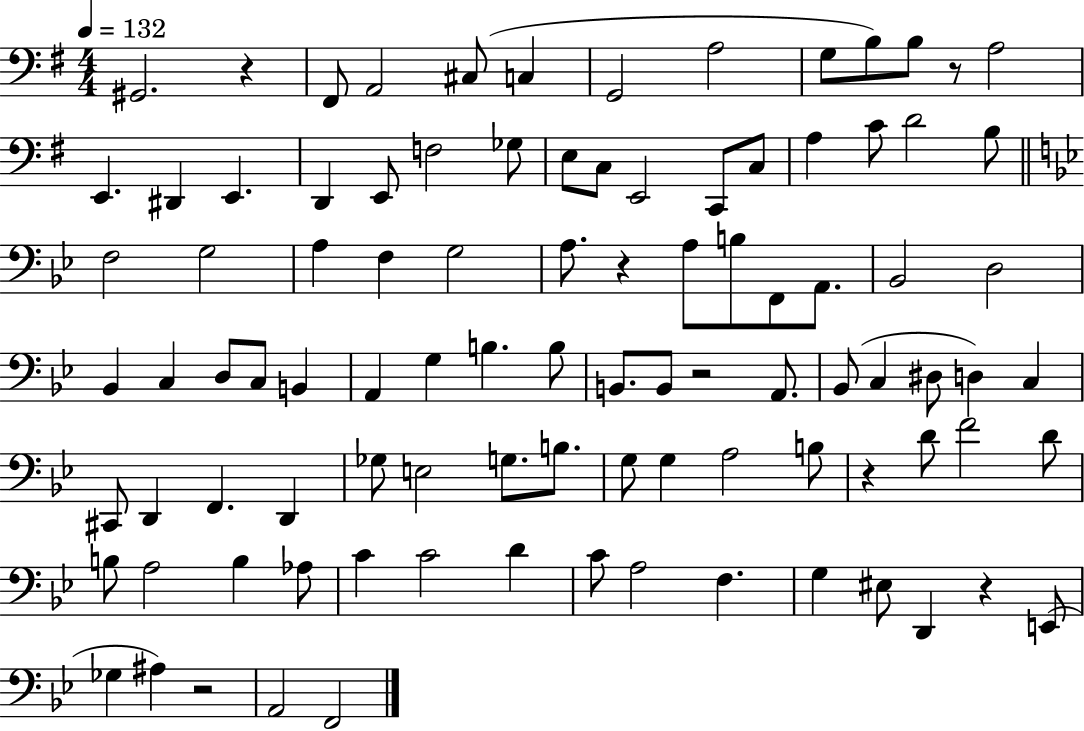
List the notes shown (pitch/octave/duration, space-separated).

G#2/h. R/q F#2/e A2/h C#3/e C3/q G2/h A3/h G3/e B3/e B3/e R/e A3/h E2/q. D#2/q E2/q. D2/q E2/e F3/h Gb3/e E3/e C3/e E2/h C2/e C3/e A3/q C4/e D4/h B3/e F3/h G3/h A3/q F3/q G3/h A3/e. R/q A3/e B3/e F2/e A2/e. Bb2/h D3/h Bb2/q C3/q D3/e C3/e B2/q A2/q G3/q B3/q. B3/e B2/e. B2/e R/h A2/e. Bb2/e C3/q D#3/e D3/q C3/q C#2/e D2/q F2/q. D2/q Gb3/e E3/h G3/e. B3/e. G3/e G3/q A3/h B3/e R/q D4/e F4/h D4/e B3/e A3/h B3/q Ab3/e C4/q C4/h D4/q C4/e A3/h F3/q. G3/q E#3/e D2/q R/q E2/e Gb3/q A#3/q R/h A2/h F2/h